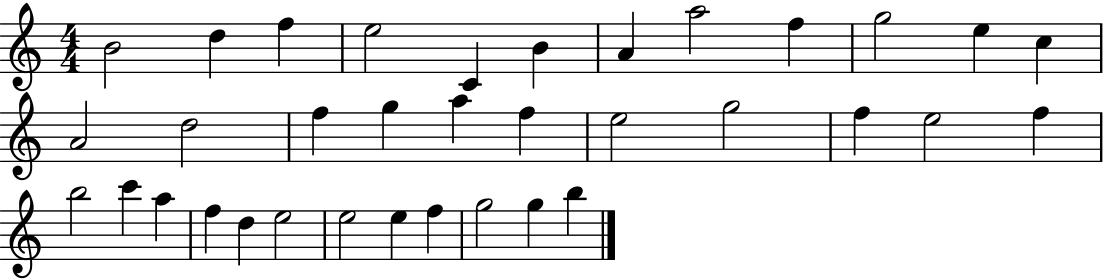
B4/h D5/q F5/q E5/h C4/q B4/q A4/q A5/h F5/q G5/h E5/q C5/q A4/h D5/h F5/q G5/q A5/q F5/q E5/h G5/h F5/q E5/h F5/q B5/h C6/q A5/q F5/q D5/q E5/h E5/h E5/q F5/q G5/h G5/q B5/q